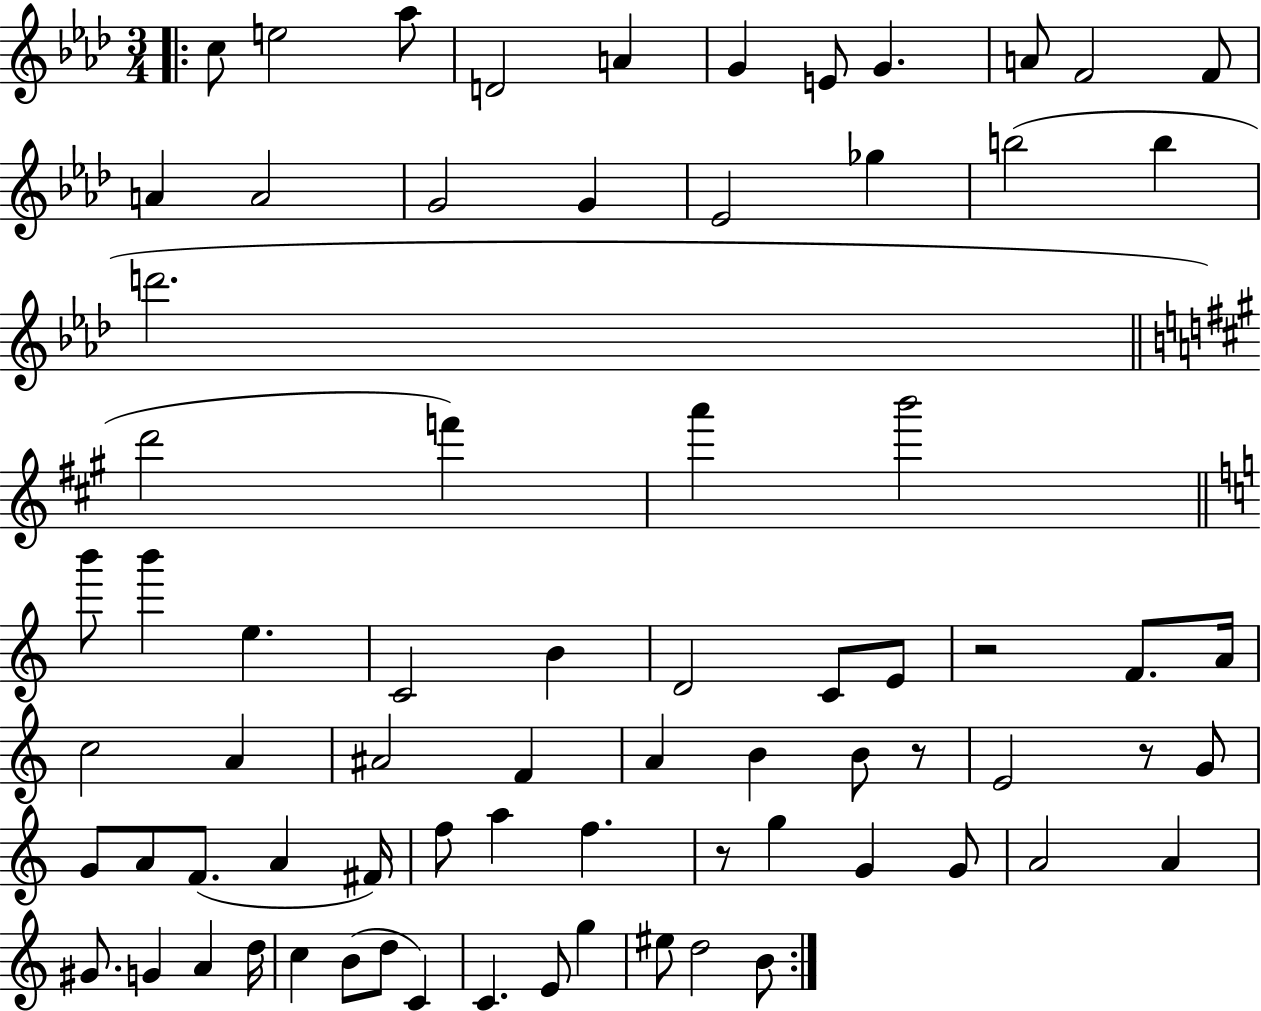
X:1
T:
M:3/4
L:1/8
K:Ab
|: c =e4 a | =D4 =A2 | G2 =E G3 | =A F4 F |
=A2 =A4 | G4 G2 | E4 _g2 | (=b4 =b2 |
=d'6 ||
K:A
d'4 =f'2) | a'2 b'4 ||
K:C
b' b'2 e3 | C4 B2 | D4 C E | z4 F3/2 A/2 |
c4 A2 | ^A4 F2 | A2 B2 B z | E4 z G |
G A (F3/2 A2 ^F/2) | f a2 f3 | z g2 G2 G | A4 A2 |
^G3/2 =G2 A2 d/2 | c2 (B d C2) | C3 E g2 | ^e d4 B :|